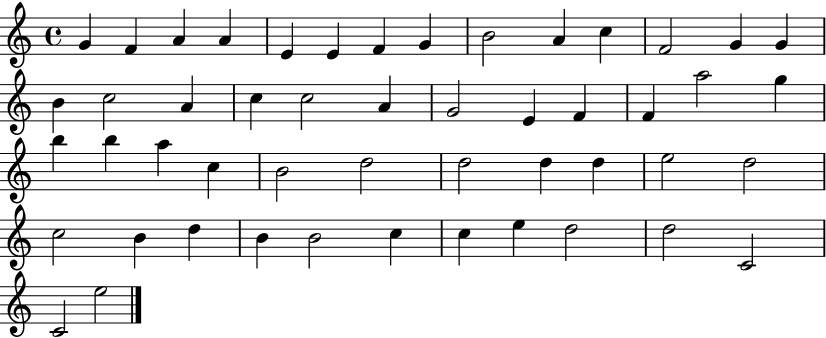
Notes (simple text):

G4/q F4/q A4/q A4/q E4/q E4/q F4/q G4/q B4/h A4/q C5/q F4/h G4/q G4/q B4/q C5/h A4/q C5/q C5/h A4/q G4/h E4/q F4/q F4/q A5/h G5/q B5/q B5/q A5/q C5/q B4/h D5/h D5/h D5/q D5/q E5/h D5/h C5/h B4/q D5/q B4/q B4/h C5/q C5/q E5/q D5/h D5/h C4/h C4/h E5/h